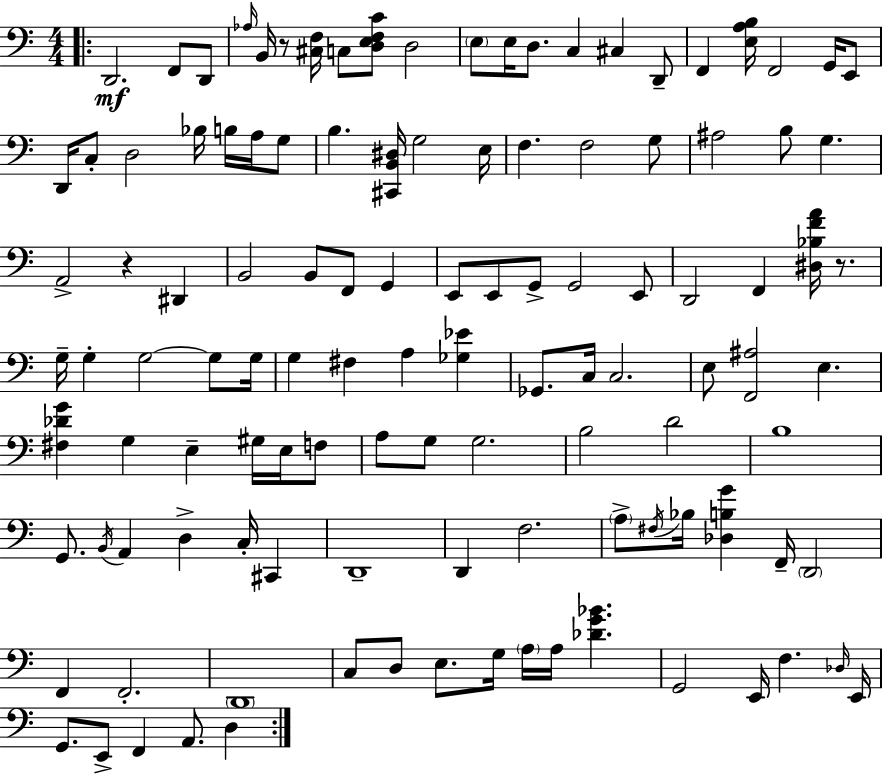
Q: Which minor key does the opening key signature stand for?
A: A minor